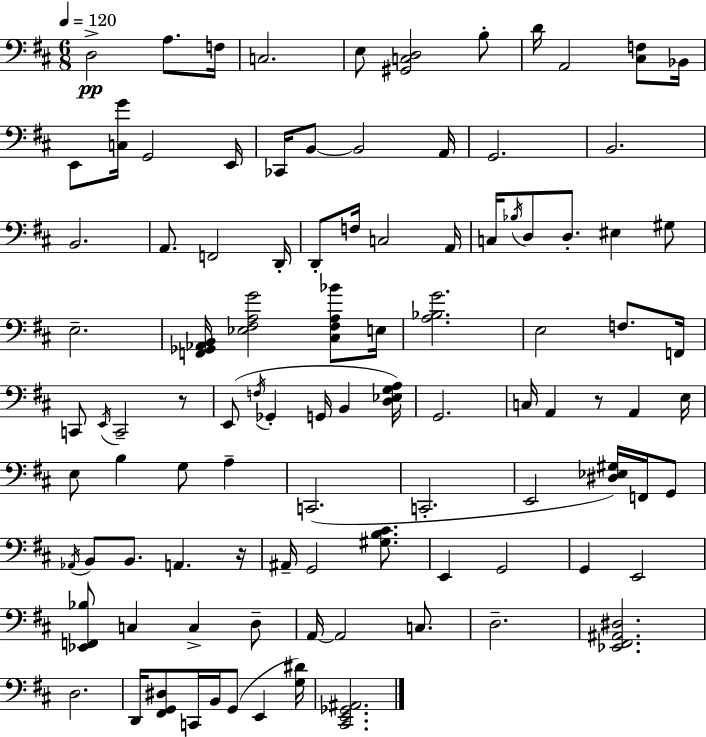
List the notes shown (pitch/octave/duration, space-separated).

D3/h A3/e. F3/s C3/h. E3/e [G#2,C3,D3]/h B3/e D4/s A2/h [C#3,F3]/e Bb2/s E2/e [C3,G4]/s G2/h E2/s Cb2/s B2/e B2/h A2/s G2/h. B2/h. B2/h. A2/e. F2/h D2/s D2/e F3/s C3/h A2/s C3/s {Bb3/s} D3/e D3/e. E#3/q G#3/e E3/h. [F2,Gb2,Ab2,B2]/s [Eb3,F#3,A3,G4]/h [C#3,F#3,A3,Bb4]/e E3/s [A3,Bb3,G4]/h. E3/h F3/e. F2/s C2/e {E2/s} C2/h R/e E2/e {F3/s} Gb2/q G2/s B2/q [D3,Eb3,G3,A3]/s G2/h. C3/s A2/q R/e A2/q E3/s E3/e B3/q G3/e A3/q C2/h. C2/h. E2/h [D#3,Eb3,G#3]/s F2/s G2/e {Ab2/s} B2/e B2/e. A2/q. R/s A#2/s G2/h [G#3,B3,C#4]/e. E2/q G2/h G2/q E2/h [Eb2,F2,Bb3]/e C3/q C3/q D3/e A2/s A2/h C3/e. D3/h. [Eb2,F#2,A#2,D#3]/h. D3/h. D2/s [F#2,G2,D#3]/e C2/s B2/s G2/e E2/q [G3,D#4]/s [C#2,E2,Gb2,A#2]/h.